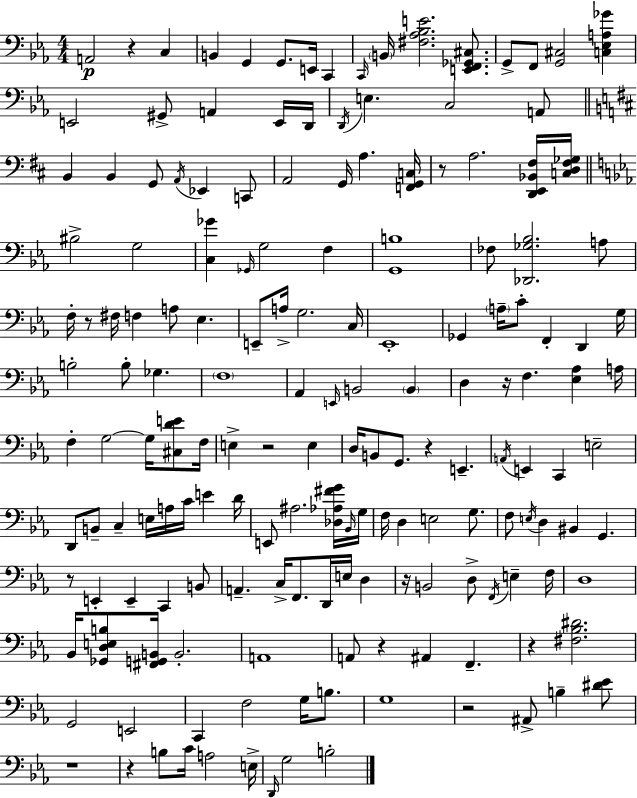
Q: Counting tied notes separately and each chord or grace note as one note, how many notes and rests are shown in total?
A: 167